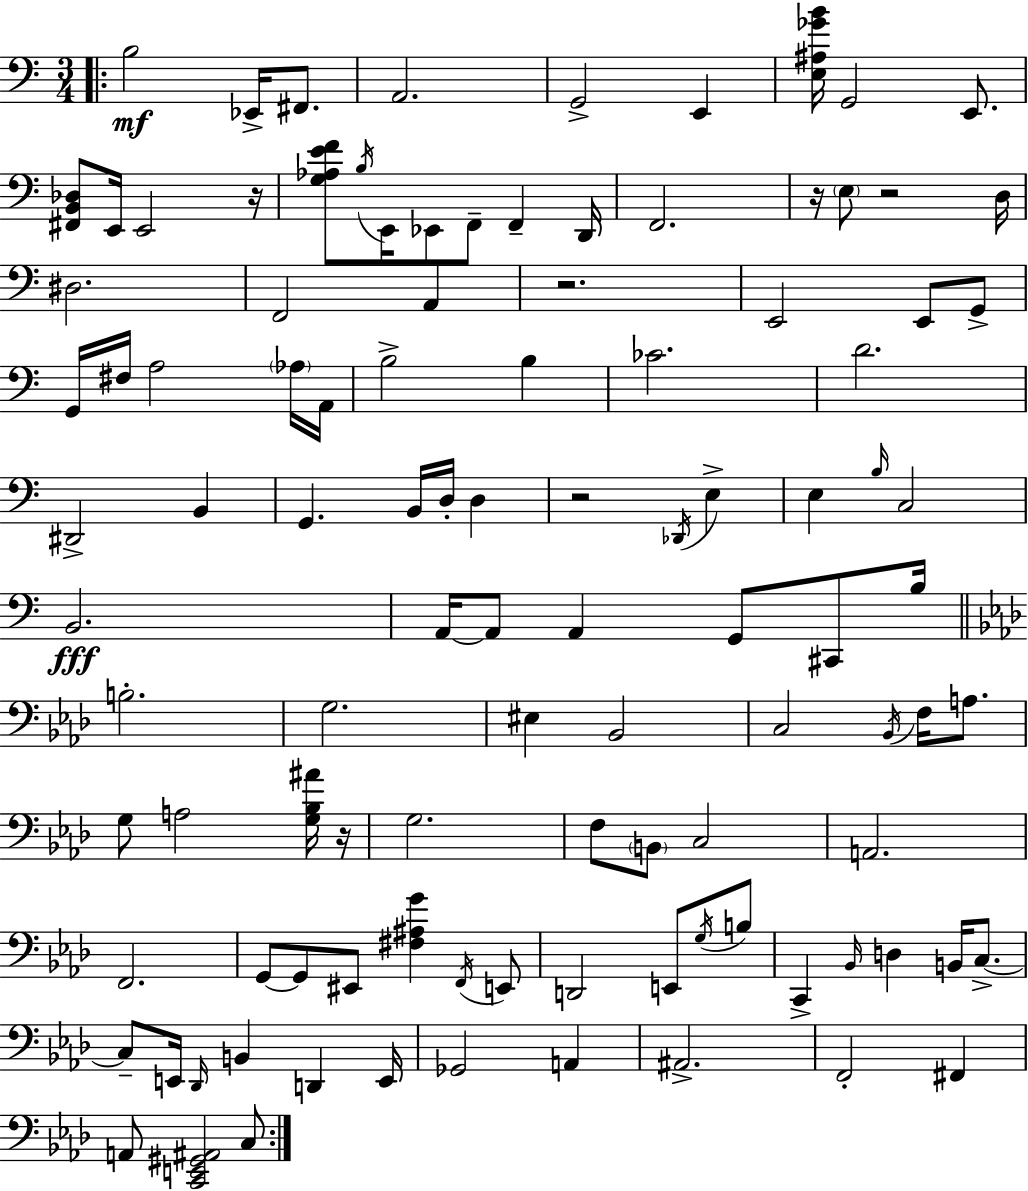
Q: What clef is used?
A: bass